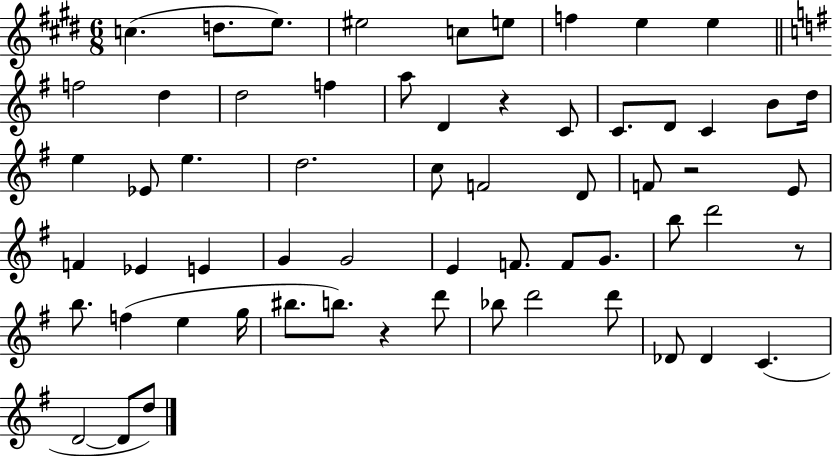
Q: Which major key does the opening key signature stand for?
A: E major